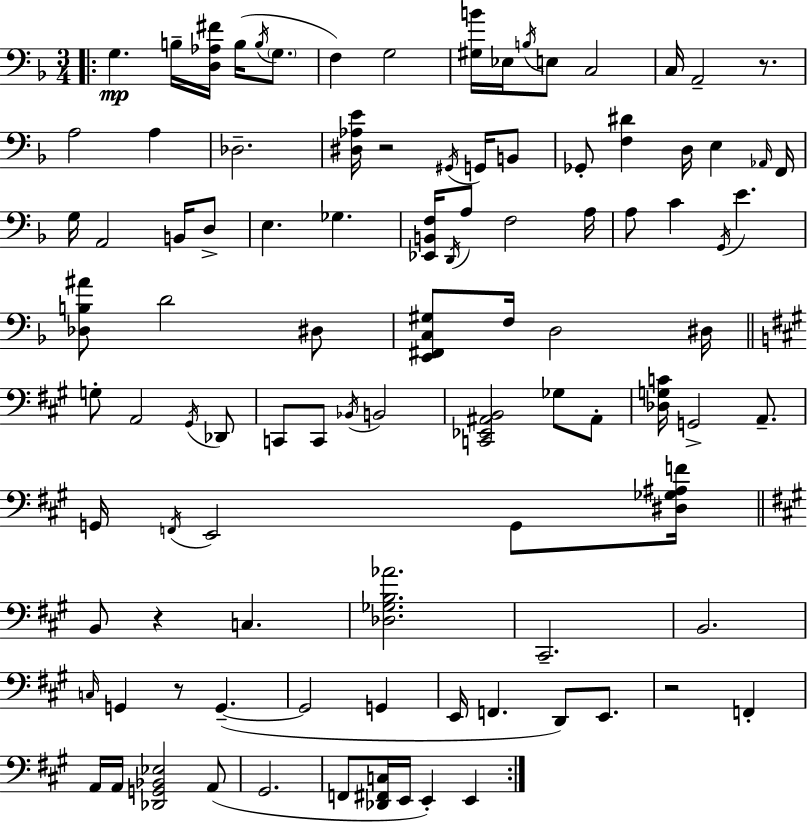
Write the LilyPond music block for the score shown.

{
  \clef bass
  \numericTimeSignature
  \time 3/4
  \key f \major
  \repeat volta 2 { \bar ".|:" g4.\mp b16-- <d aes fis'>16 b16( \acciaccatura { b16 } \parenthesize g8. | f4) g2 | <gis b'>16 ees16 \acciaccatura { b16 } e8 c2 | c16 a,2-- r8. | \break a2 a4 | des2.-- | <dis aes e'>16 r2 \acciaccatura { gis,16 } g,16 b,8 | ges,8-. <f dis'>4 d16 e4 \grace { aes,16 } f,16 | \break g16 a,2 b,16 d8-> | e4. ges4. | <ees, b, f>16 \acciaccatura { d,16 } a8 f2 a16 | a8 c'4 \acciaccatura { g,16 } e'4. | \break <des b ais'>8 d'2 dis8 | <e, fis, c gis>8 f16 d2 dis16 | \bar "||" \break \key a \major g8-. a,2 \acciaccatura { gis,16 } des,8 | c,8 c,8 \acciaccatura { bes,16 } b,2 | <c, ees, ais, b,>2 ges8 ais,8-. | <des g c'>16 g,2-> a,8.-- | \break g,16 \acciaccatura { f,16 } e,2 g,8 <dis ges ais f'>16 | \bar "||" \break \key a \major b,8 r4 c4. | <des ges b aes'>2. | cis,2.-- | b,2. | \break \grace { c16 } g,4 r8 g,4.--~( | g,2 g,4 | e,16 f,4. d,8) e,8. | r2 f,4-. | \break a,16 a,16 <des, g, bes, ees>2 a,8( | gis,2. | f,8 <des, fis, c>16 e,16 e,4-.) e,4 | }
}